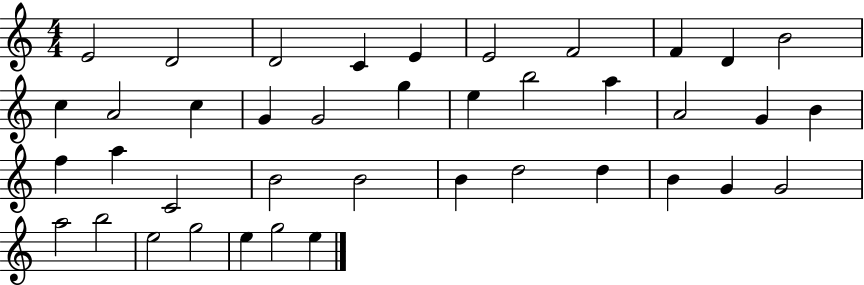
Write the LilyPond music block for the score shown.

{
  \clef treble
  \numericTimeSignature
  \time 4/4
  \key c \major
  e'2 d'2 | d'2 c'4 e'4 | e'2 f'2 | f'4 d'4 b'2 | \break c''4 a'2 c''4 | g'4 g'2 g''4 | e''4 b''2 a''4 | a'2 g'4 b'4 | \break f''4 a''4 c'2 | b'2 b'2 | b'4 d''2 d''4 | b'4 g'4 g'2 | \break a''2 b''2 | e''2 g''2 | e''4 g''2 e''4 | \bar "|."
}